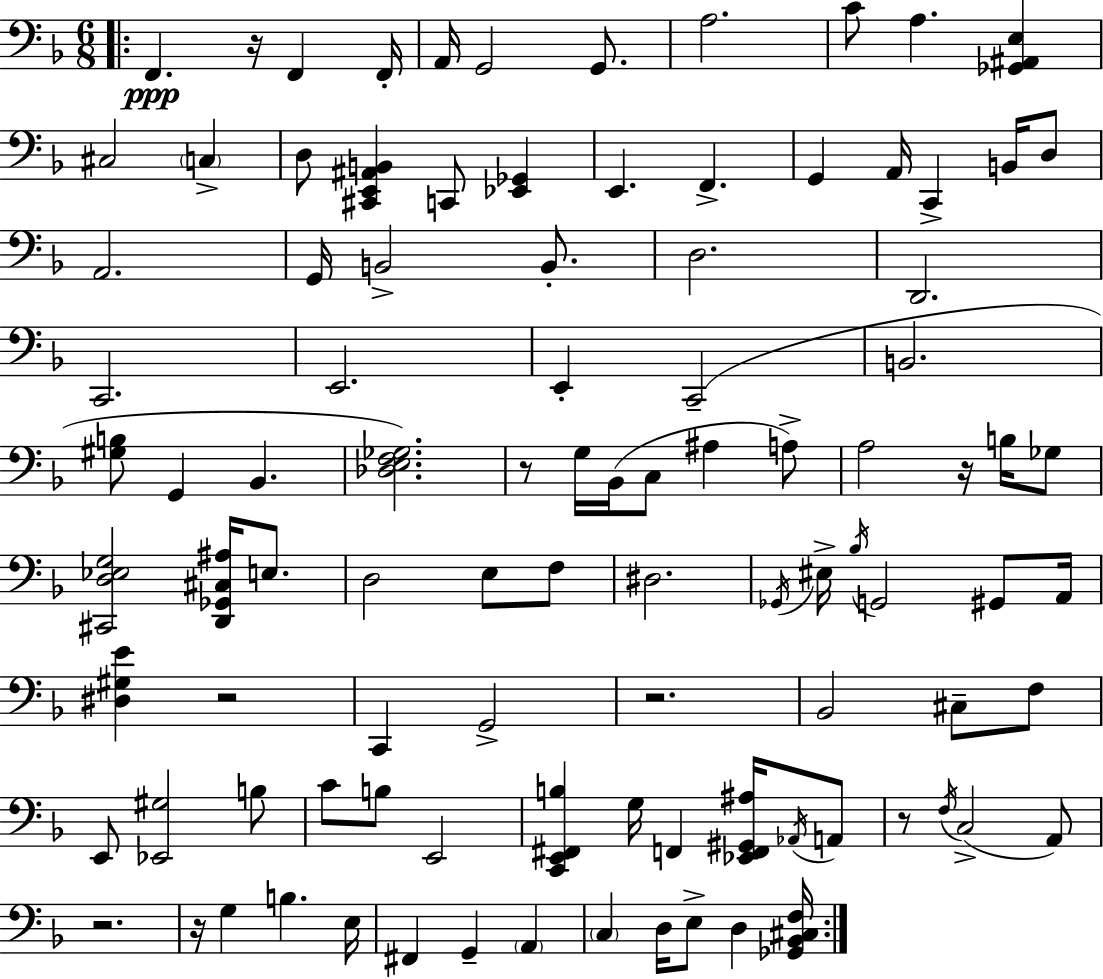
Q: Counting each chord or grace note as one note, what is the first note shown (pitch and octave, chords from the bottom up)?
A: F2